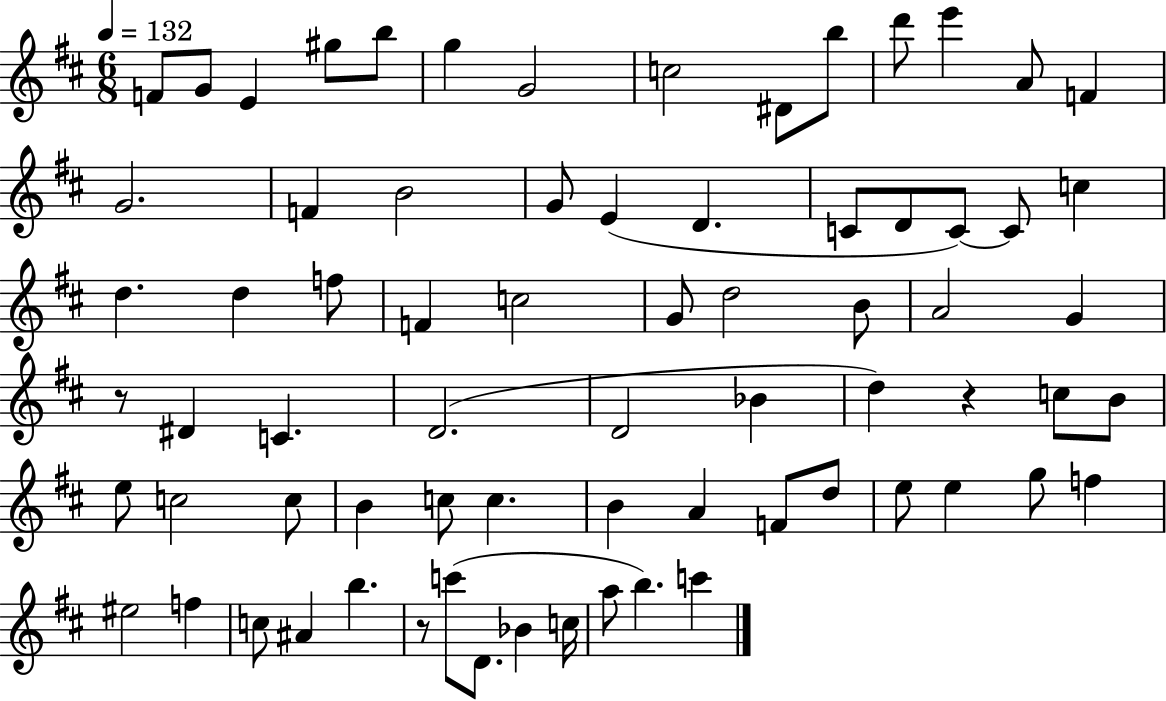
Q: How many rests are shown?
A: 3